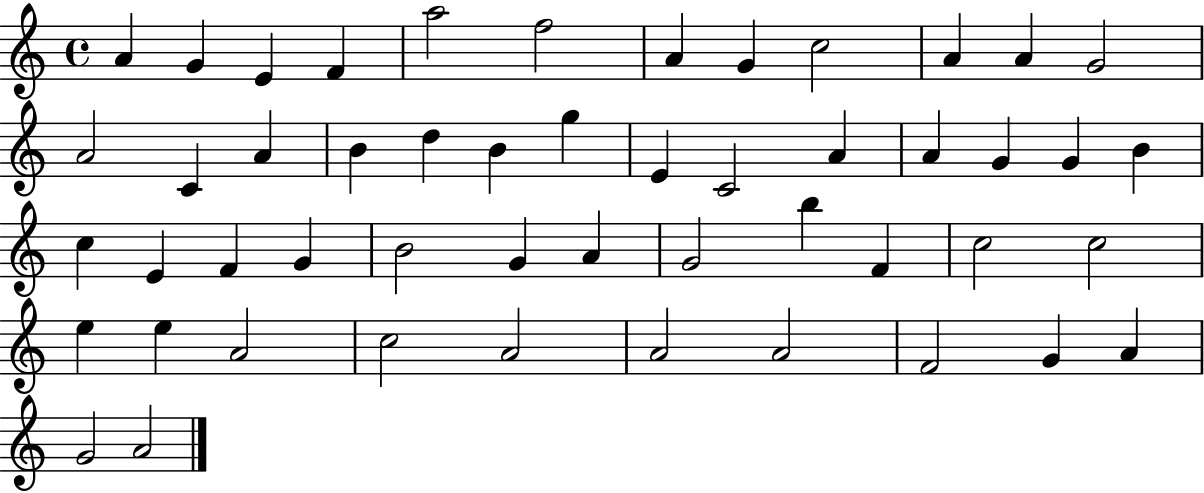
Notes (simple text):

A4/q G4/q E4/q F4/q A5/h F5/h A4/q G4/q C5/h A4/q A4/q G4/h A4/h C4/q A4/q B4/q D5/q B4/q G5/q E4/q C4/h A4/q A4/q G4/q G4/q B4/q C5/q E4/q F4/q G4/q B4/h G4/q A4/q G4/h B5/q F4/q C5/h C5/h E5/q E5/q A4/h C5/h A4/h A4/h A4/h F4/h G4/q A4/q G4/h A4/h